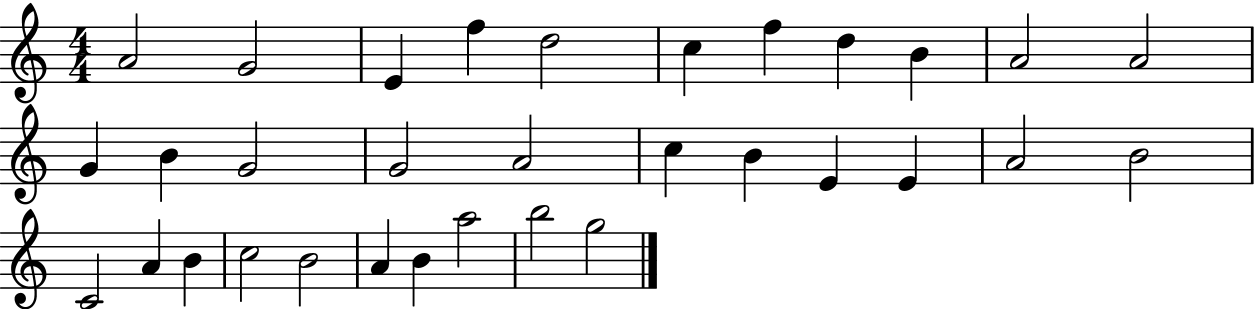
X:1
T:
M:4/4
L:1/8
K:C
A4 G4 | E2 f2 d4 | c2 f2 d2 B2 | A4 A4 |
G2 B2 G4 | G4 A4 | c2 B2 E2 E2 | A4 B4 |
C4 A2 B2 | c4 B4 | A2 B2 a4 | b4 g4 |]